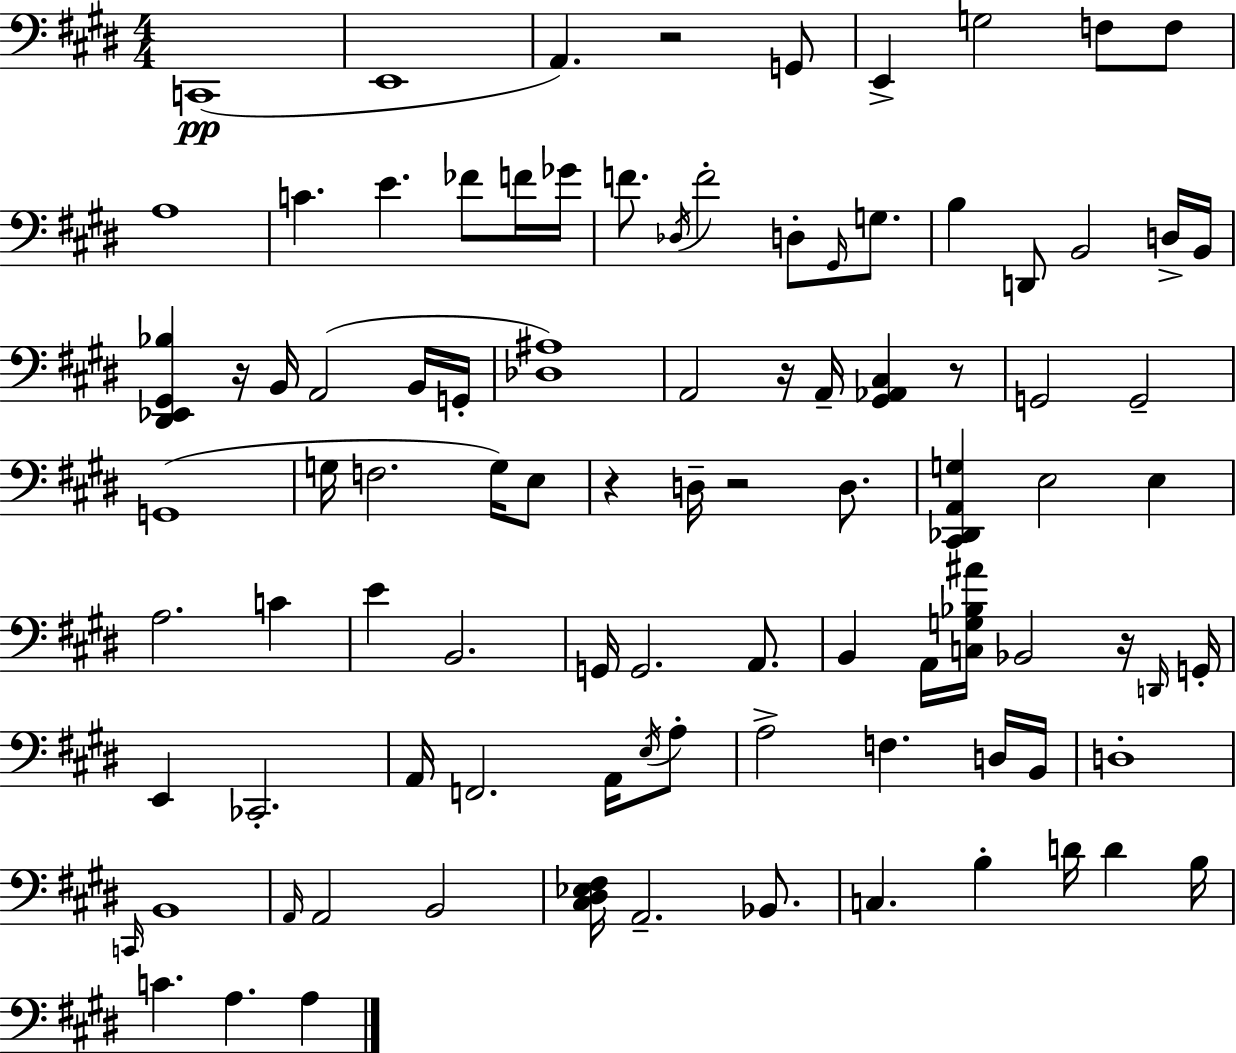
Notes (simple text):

C2/w E2/w A2/q. R/h G2/e E2/q G3/h F3/e F3/e A3/w C4/q. E4/q. Fb4/e F4/s Gb4/s F4/e. {Db3/s} F4/h D3/e {G#2/s} G3/e. B3/q D2/e B2/h D3/s B2/s [D#2,Eb2,G#2,Bb3]/q R/s B2/s A2/h B2/s G2/s [Db3,A#3]/w A2/h R/s A2/s [G#2,Ab2,C#3]/q R/e G2/h G2/h G2/w G3/s F3/h. G3/s E3/e R/q D3/s R/h D3/e. [C#2,Db2,A2,G3]/q E3/h E3/q A3/h. C4/q E4/q B2/h. G2/s G2/h. A2/e. B2/q A2/s [C3,G3,Bb3,A#4]/s Bb2/h R/s {D2/s} G2/s E2/q Cb2/h. A2/s F2/h. A2/s {E3/s} A3/e A3/h F3/q. D3/s B2/s D3/w {C2/s} B2/w {A2/s} A2/h B2/h [C#3,D#3,Eb3,F#3]/s A2/h. Bb2/e. C3/q. B3/q D4/s D4/q B3/s C4/q. A3/q. A3/q